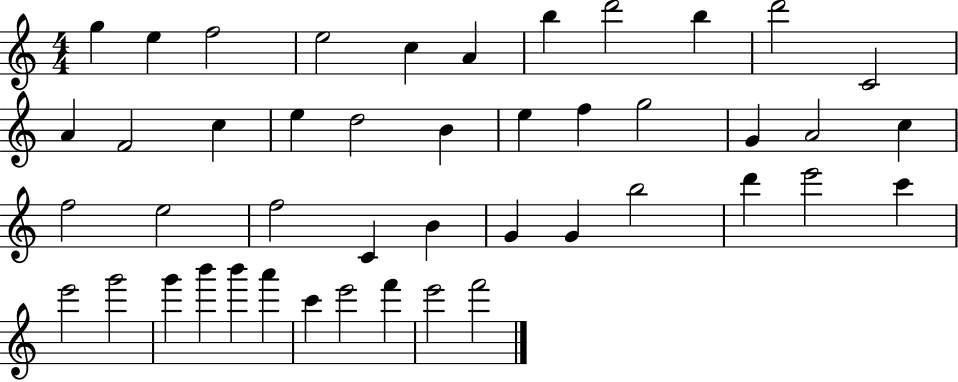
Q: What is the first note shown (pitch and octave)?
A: G5